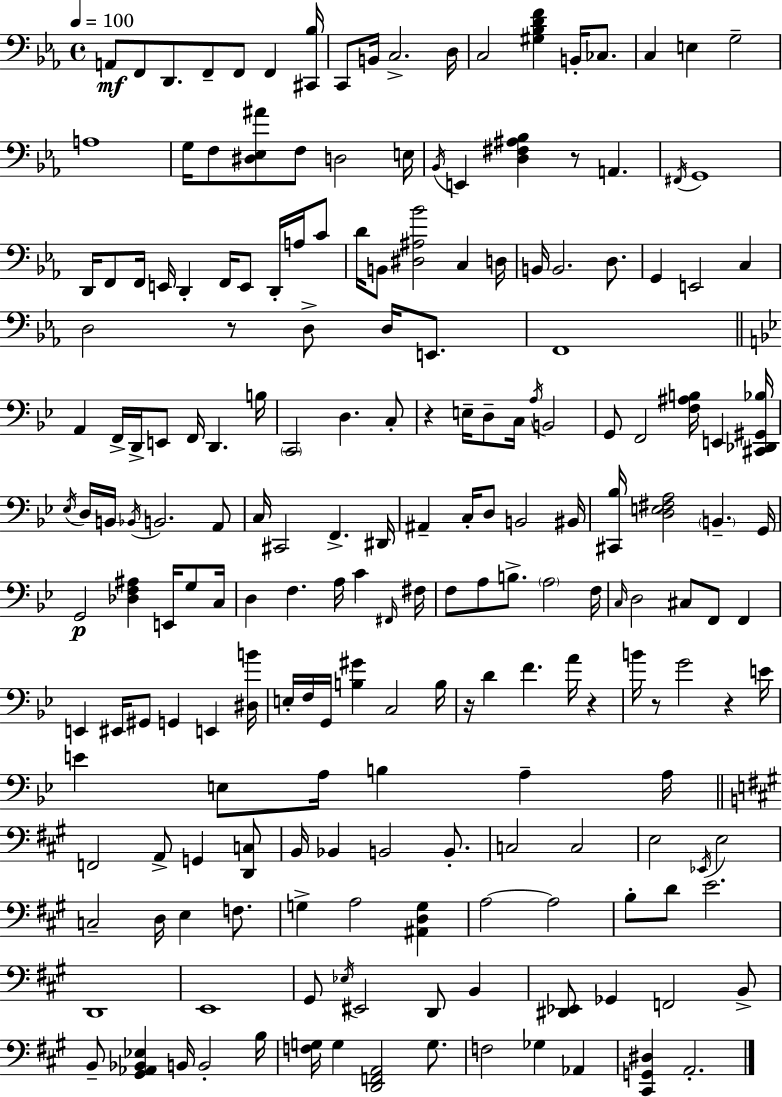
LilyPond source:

{
  \clef bass
  \time 4/4
  \defaultTimeSignature
  \key ees \major
  \tempo 4 = 100
  a,8\mf f,8 d,8. f,8-- f,8 f,4 <cis, bes>16 | c,8 b,16 c2.-> d16 | c2 <gis bes d' f'>4 b,16-. ces8. | c4 e4 g2-- | \break a1 | g16 f8 <dis ees ais'>8 f8 d2 e16 | \acciaccatura { bes,16 } e,4 <d fis ais bes>4 r8 a,4. | \acciaccatura { fis,16 } g,1 | \break d,16 f,8 f,16 e,16 d,4-. f,16 e,8 d,16-. a16 c'8 | d'16 b,8 <dis ais bes'>2 c4 d16 | b,16 b,2. d8. | g,4 e,2 c4 | \break d2 r8 d8-> d16 e,8. | f,1 | \bar "||" \break \key bes \major a,4 f,16-> d,16-> e,8 f,16 d,4. b16 | \parenthesize c,2 d4. c8-. | r4 e16-- d8-- c16 \acciaccatura { a16 } b,2 | g,8 f,2 <f ais b>16 e,4 <cis, des, gis, bes>16 | \break \acciaccatura { ees16 } d16 b,16 \acciaccatura { bes,16 } b,2. a,8 | c16 cis,2 f,4.-> dis,16 | ais,4-- c16-. d8 b,2 bis,16 | <cis, bes>16 <d e fis a>2 \parenthesize b,4.-- g,16 | \break g,2\p <des f ais>4 e,16 g8 c16 | d4 f4. a16 c'4 \grace { fis,16 } fis16 | f8 a8 b8.-> \parenthesize a2 f16 | \grace { c16 } d2 cis8 f,8 f,4 | \break e,4 eis,16 gis,8 g,4 e,4 <dis b'>16 | e16-. f16 g,16 <b gis'>4 c2 b16 | r16 d'4 f'4. a'16 r4 | b'16 r8 g'2 r4 e'16 | \break e'4 e8 a16 b4 a4-- a16 | \bar "||" \break \key a \major f,2 a,8-> g,4 <d, c>8 | b,16 bes,4 b,2 b,8.-. | c2 c2 | e2 \acciaccatura { ees,16 } e2 | \break c2-- d16 e4 f8. | g4-> a2 <ais, d g>4 | a2~ a2 | b8-. d'8 e'2. | \break d,1 | e,1 | gis,8 \acciaccatura { ees16 } eis,2 d,8 b,4 | <dis, ees,>8 ges,4 f,2 b,8-> | \break b,8-- <gis, aes, bes, ees>4 b,16 b,2-. b16 | <f g>16 g4 <d, f, a,>2 g8. | f2 ges4 aes,4 | <cis, g, dis>4 a,2.-. | \break \bar "|."
}